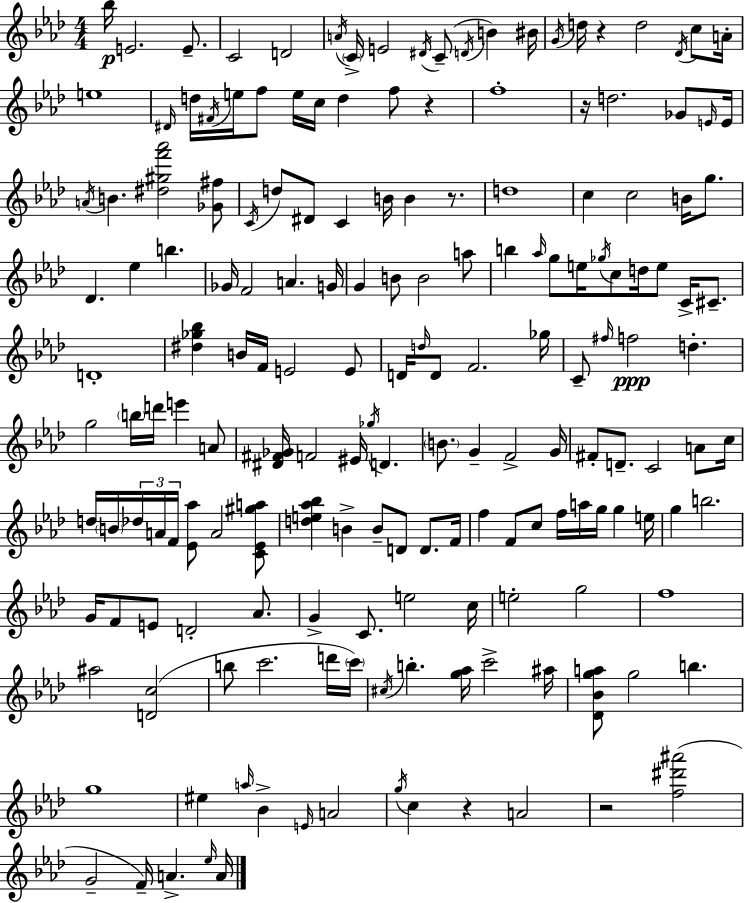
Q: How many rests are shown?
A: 6